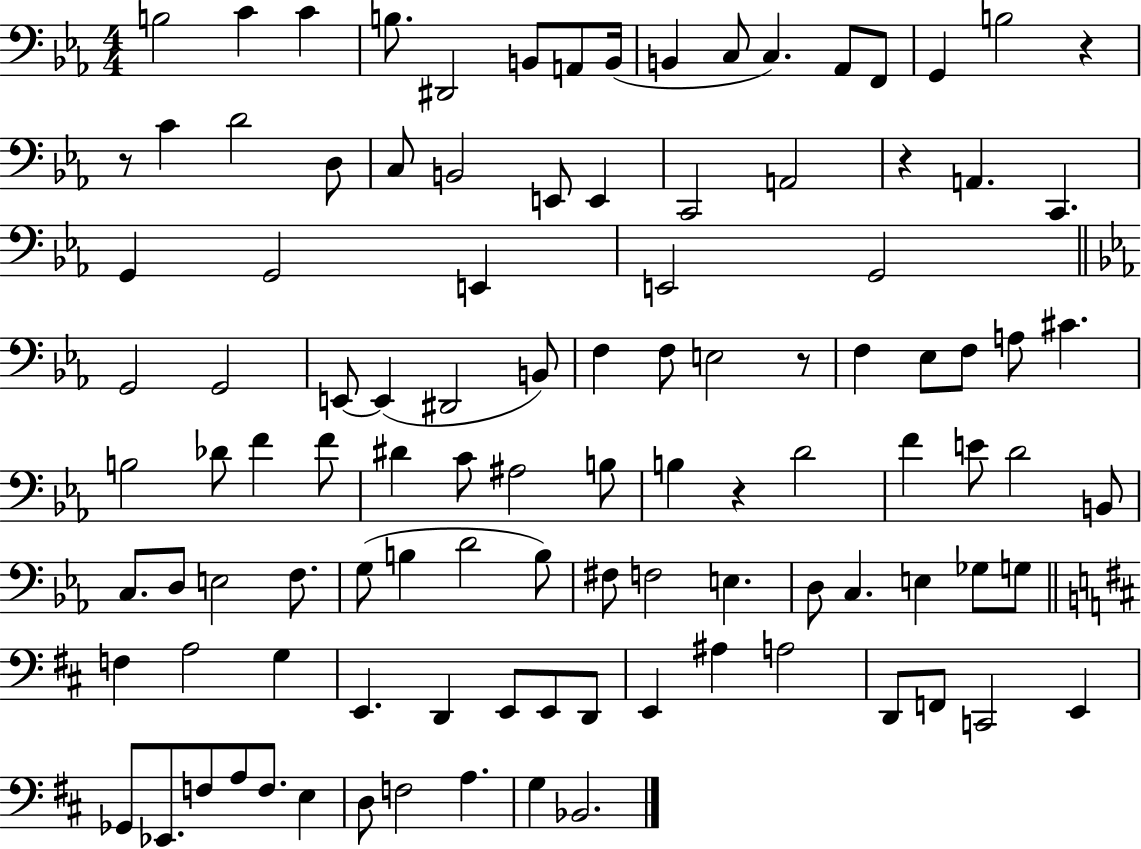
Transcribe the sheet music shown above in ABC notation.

X:1
T:
M:4/4
L:1/8
K:Eb clef=bass
=B,4 C2 C2 | =B,3/2 ^D,,4 =B,, =A,, (=B,,/2 | =B,,2 C, C,3) A,, F,, | G,,2 =B,4 z2 |
z C2 D4 D, | C, =B,,4 =E,, =E,,2 | C,,4 =A,,4 | z2 =A,,3 C,,3 |
G,,2 G,,4 =E,,2 | =E,,4 G,,4 ||
K:Cm clef=bass
G,,4 G,,4 | =E,,- (=E,,2 ^D,,4 =B,,) | F,2 F, =E,4 z | F,2 E, F, =A, ^C3 |
=B,4 _D F2 F | ^D2 C ^A,4 =B, | =B,2 z2 D4 | F2 =E D4 =B,, |
C,3/2 D, =E,4 F,3/2 | (G, =B,2 D4 =B,) | ^F, =F,4 =E,3 | D, C,3 =E,2 _G, =G, ||
K:D clef=bass
=F,2 A,4 G,2 | E,,3 D,,2 E,, E,, D,, | E,,2 ^A,2 =A,4 | D,, =F,, =C,,4 E,,2 |
_G,, _E,,3/2 =F, A, =F,3/2 =E,2 | D, =F,4 A,3 | G,2 _B,,6 |]